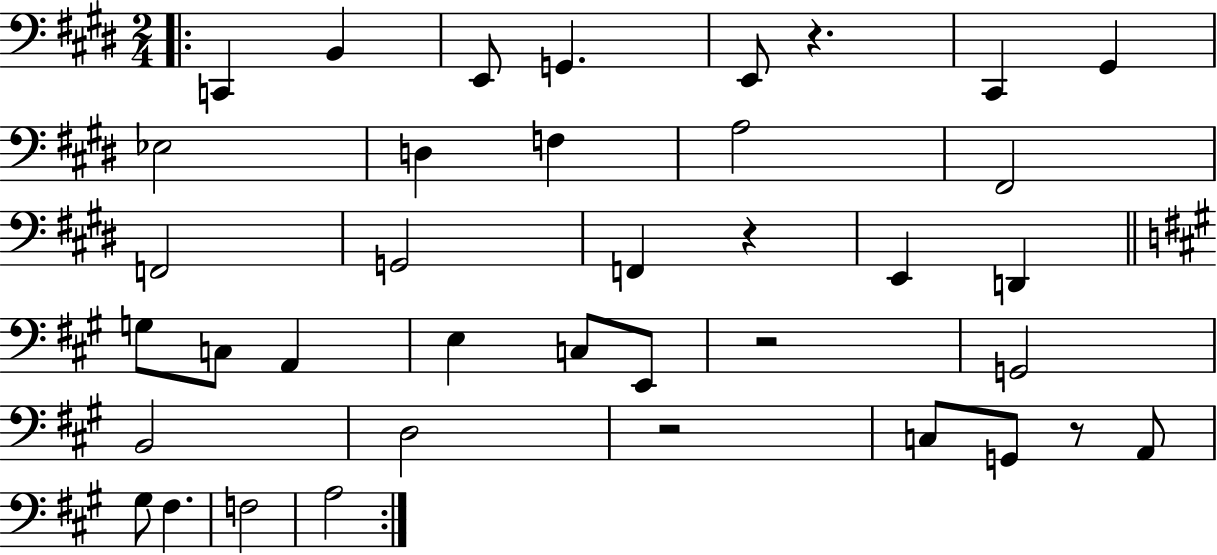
{
  \clef bass
  \numericTimeSignature
  \time 2/4
  \key e \major
  \repeat volta 2 { \bar ".|:" c,4 b,4 | e,8 g,4. | e,8 r4. | cis,4 gis,4 | \break ees2 | d4 f4 | a2 | fis,2 | \break f,2 | g,2 | f,4 r4 | e,4 d,4 | \break \bar "||" \break \key a \major g8 c8 a,4 | e4 c8 e,8 | r2 | g,2 | \break b,2 | d2 | r2 | c8 g,8 r8 a,8 | \break gis8 fis4. | f2 | a2 | }
}